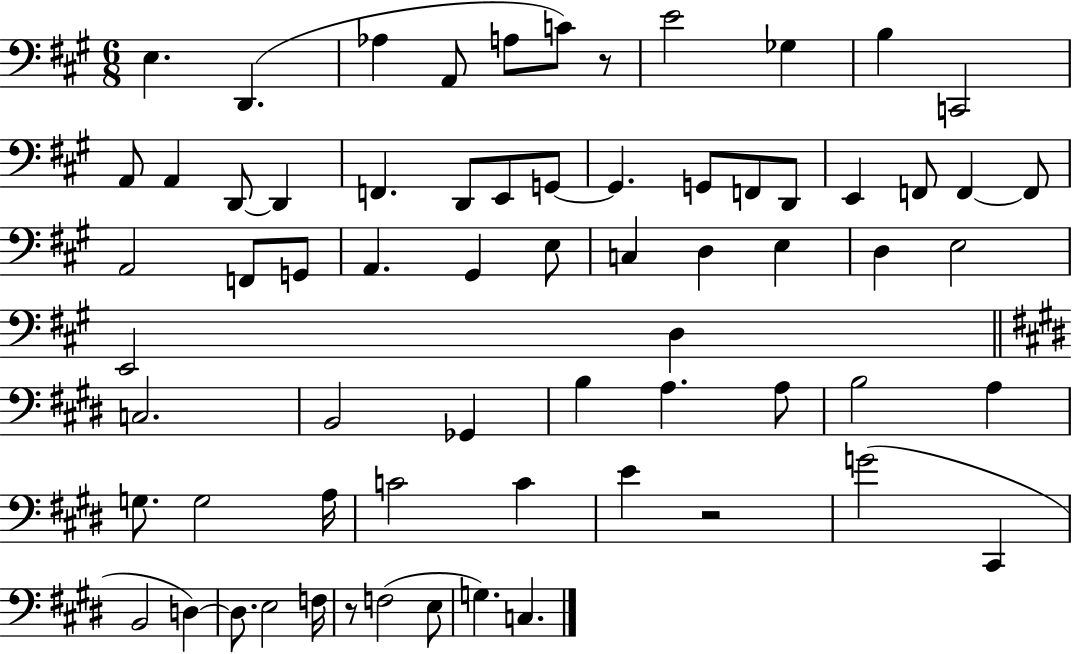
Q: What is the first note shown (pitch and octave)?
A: E3